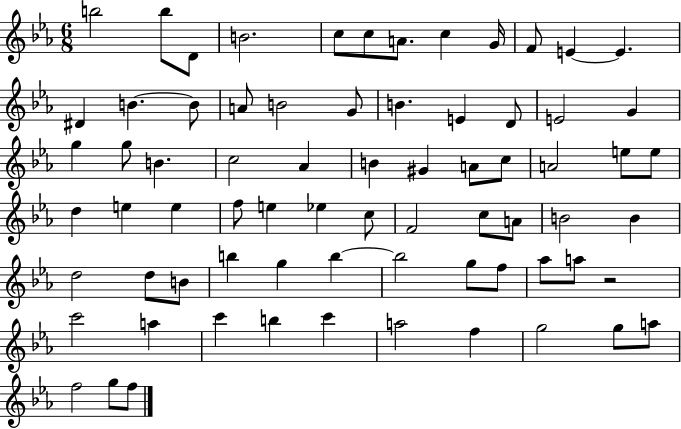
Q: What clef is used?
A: treble